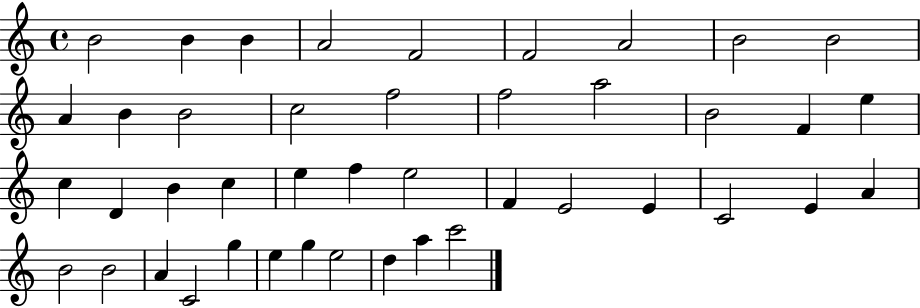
X:1
T:
M:C
L:1/8
K:C
B4 B2 B2 | A4 F4 | F4 A4 | B4 B4 |
A2 B2 B4 | c4 f4 | f4 a4 | B4 F2 e2 |
c2 D2 B2 c2 | e2 f2 e4 | F2 E4 E2 | C4 E2 A2 |
B4 B4 | A2 C4 g2 | e2 g2 e4 | d2 a2 c'4 |]